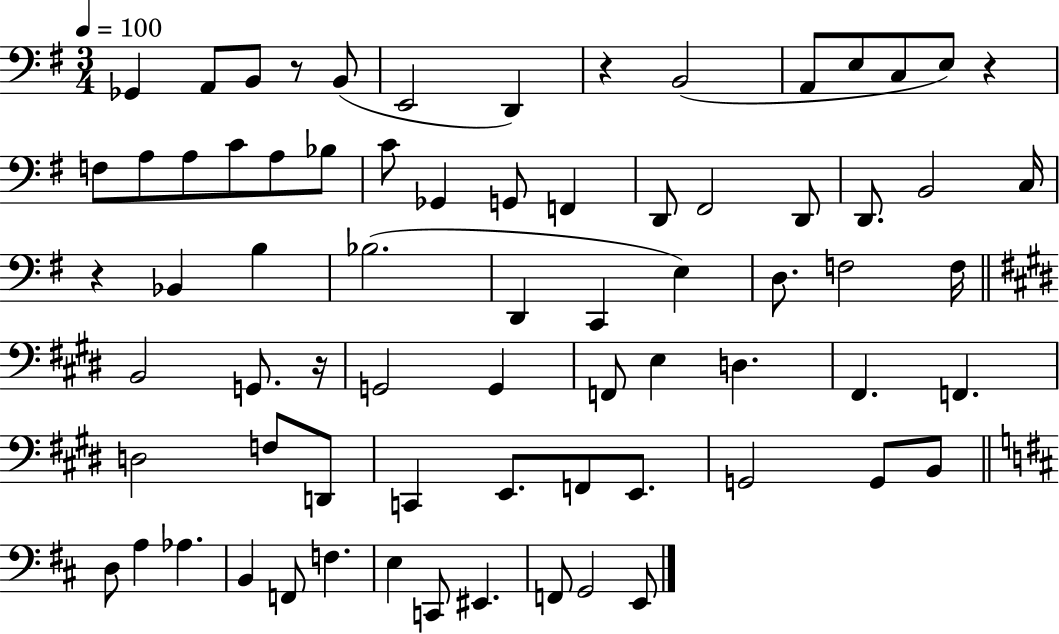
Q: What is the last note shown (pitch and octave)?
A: E2